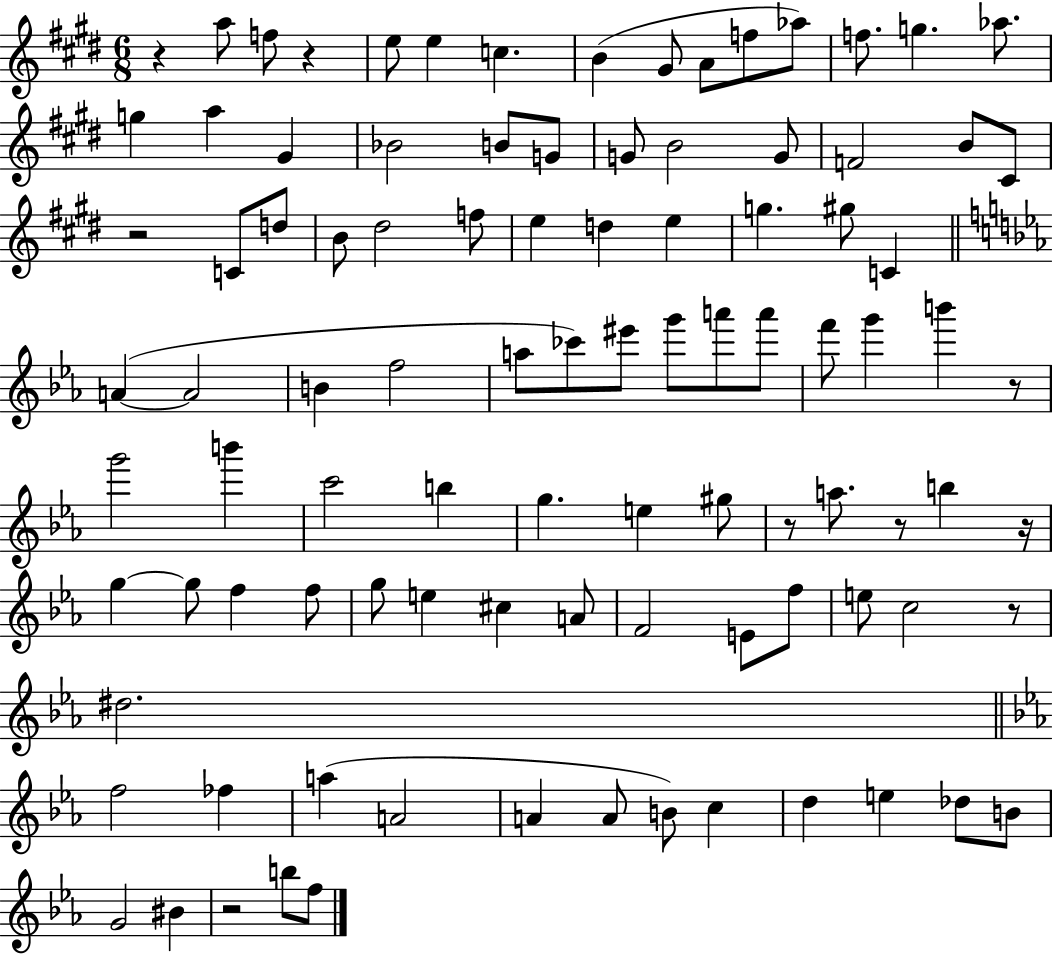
{
  \clef treble
  \numericTimeSignature
  \time 6/8
  \key e \major
  r4 a''8 f''8 r4 | e''8 e''4 c''4. | b'4( gis'8 a'8 f''8 aes''8) | f''8. g''4. aes''8. | \break g''4 a''4 gis'4 | bes'2 b'8 g'8 | g'8 b'2 g'8 | f'2 b'8 cis'8 | \break r2 c'8 d''8 | b'8 dis''2 f''8 | e''4 d''4 e''4 | g''4. gis''8 c'4 | \break \bar "||" \break \key ees \major a'4~( a'2 | b'4 f''2 | a''8 ces'''8) eis'''8 g'''8 a'''8 a'''8 | f'''8 g'''4 b'''4 r8 | \break g'''2 b'''4 | c'''2 b''4 | g''4. e''4 gis''8 | r8 a''8. r8 b''4 r16 | \break g''4~ g''8 f''4 f''8 | g''8 e''4 cis''4 a'8 | f'2 e'8 f''8 | e''8 c''2 r8 | \break dis''2. | \bar "||" \break \key ees \major f''2 fes''4 | a''4( a'2 | a'4 a'8 b'8) c''4 | d''4 e''4 des''8 b'8 | \break g'2 bis'4 | r2 b''8 f''8 | \bar "|."
}